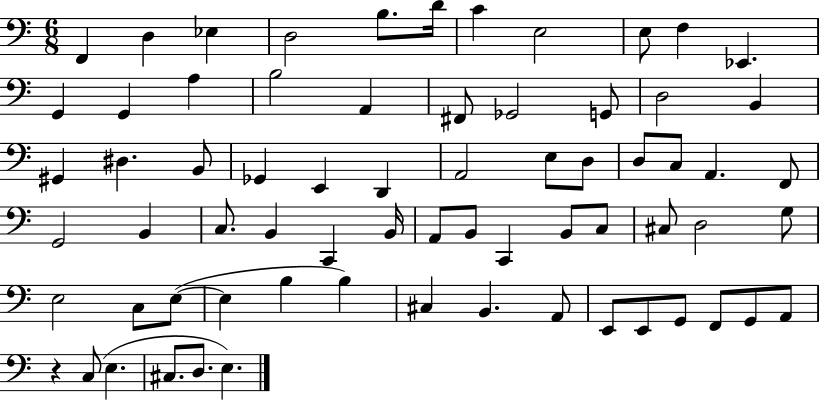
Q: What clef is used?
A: bass